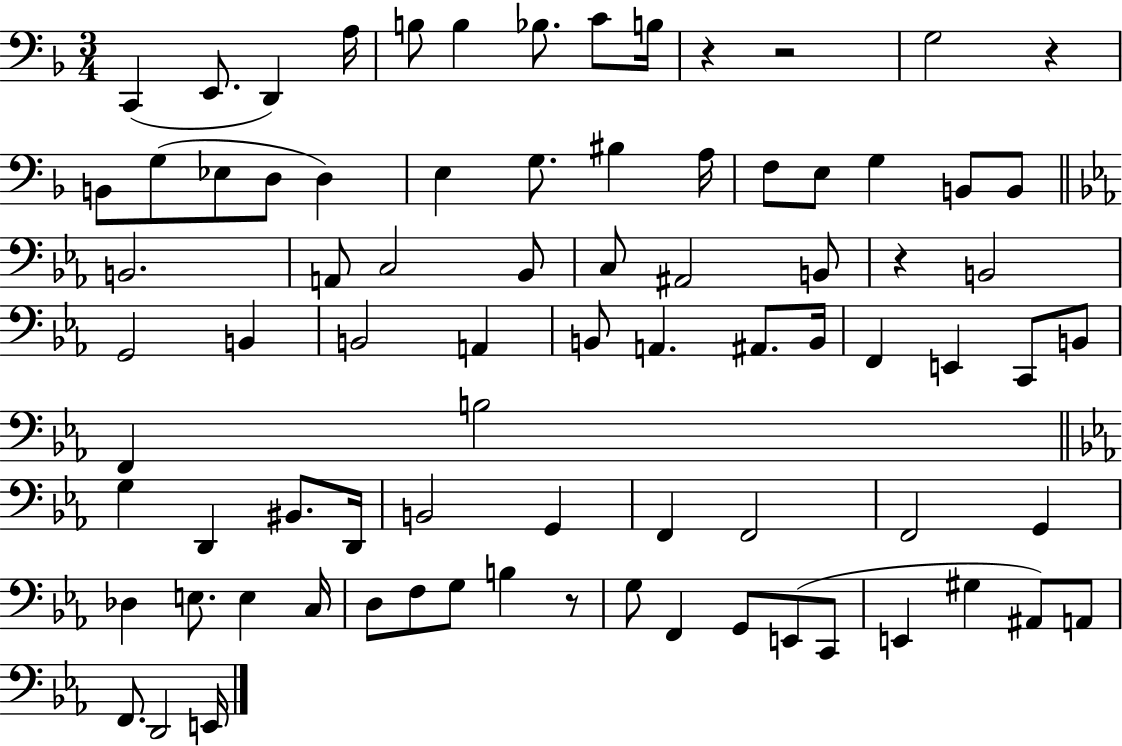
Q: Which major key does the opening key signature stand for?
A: F major